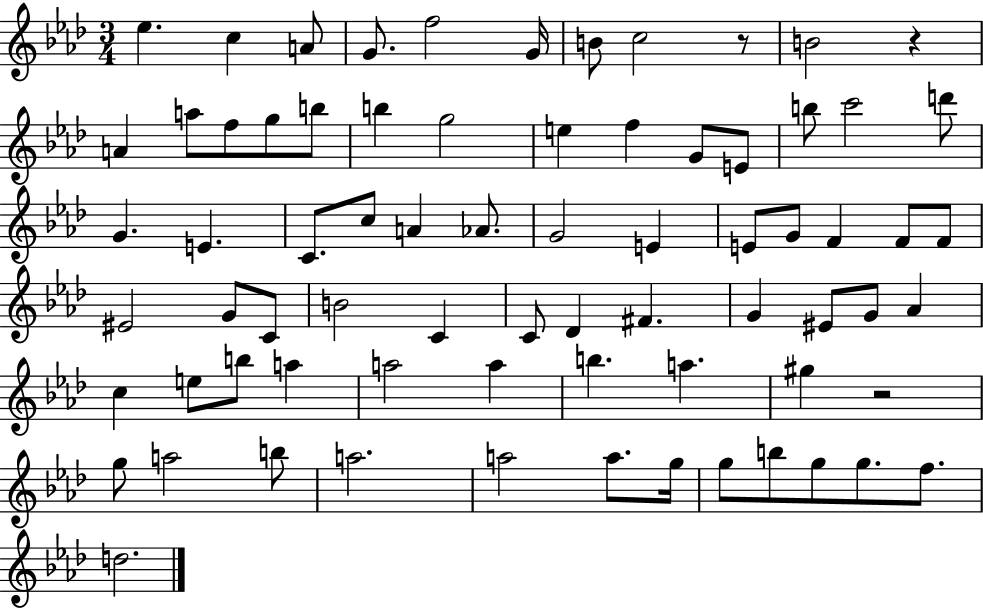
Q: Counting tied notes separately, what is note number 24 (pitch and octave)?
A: G4